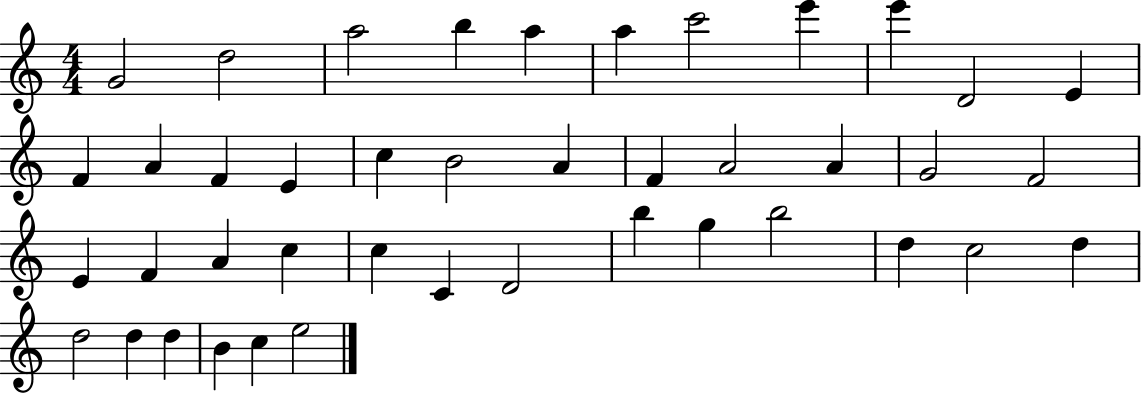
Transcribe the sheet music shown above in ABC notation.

X:1
T:
M:4/4
L:1/8
K:C
G4 d4 | a4 b2 a2 | a2 c'4 e'2 | e'2 D4 E2 |
F2 A2 F2 E2 | c2 B4 A2 | F2 A4 A2 | G4 F4 |
E2 F2 A2 c2 | c2 C2 D4 | b2 g2 b4 | d2 c4 d2 |
d4 d2 d2 | B2 c2 e4 |]